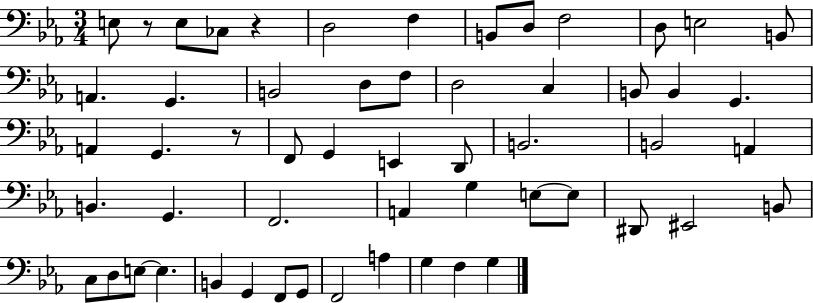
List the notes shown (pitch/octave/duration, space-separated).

E3/e R/e E3/e Cb3/e R/q D3/h F3/q B2/e D3/e F3/h D3/e E3/h B2/e A2/q. G2/q. B2/h D3/e F3/e D3/h C3/q B2/e B2/q G2/q. A2/q G2/q. R/e F2/e G2/q E2/q D2/e B2/h. B2/h A2/q B2/q. G2/q. F2/h. A2/q G3/q E3/e E3/e D#2/e E#2/h B2/e C3/e D3/e E3/e E3/q. B2/q G2/q F2/e G2/e F2/h A3/q G3/q F3/q G3/q